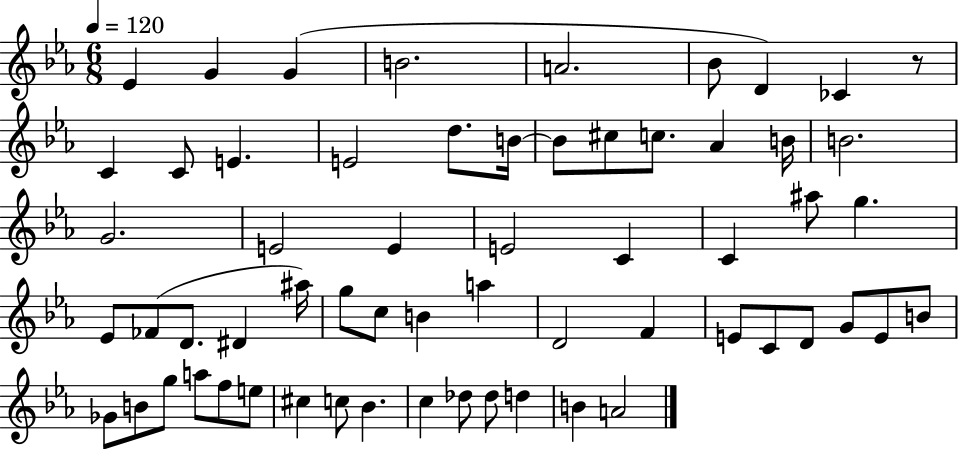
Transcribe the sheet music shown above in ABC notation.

X:1
T:
M:6/8
L:1/8
Q:1/4=120
K:Eb
E2 G2 (G2 | =B6 | =A6 | B D2) _C2 z |
C2 C =E3 | =E4 d3/2 =B/2- | =B ^c =c3/2 A2 =B/2 | =B6 |
G6 | =E4 =E2 | =E4 C2 | C2 ^a g3 |
E (_F D3/2 ^D2 ^a/2) | g c =B2 =a2 | D4 F2 | =E C D G =E =B |
_G =B =g =a f =e | ^c2 =c B3 | c2 _d _d =d2 | =B2 =A4 |]